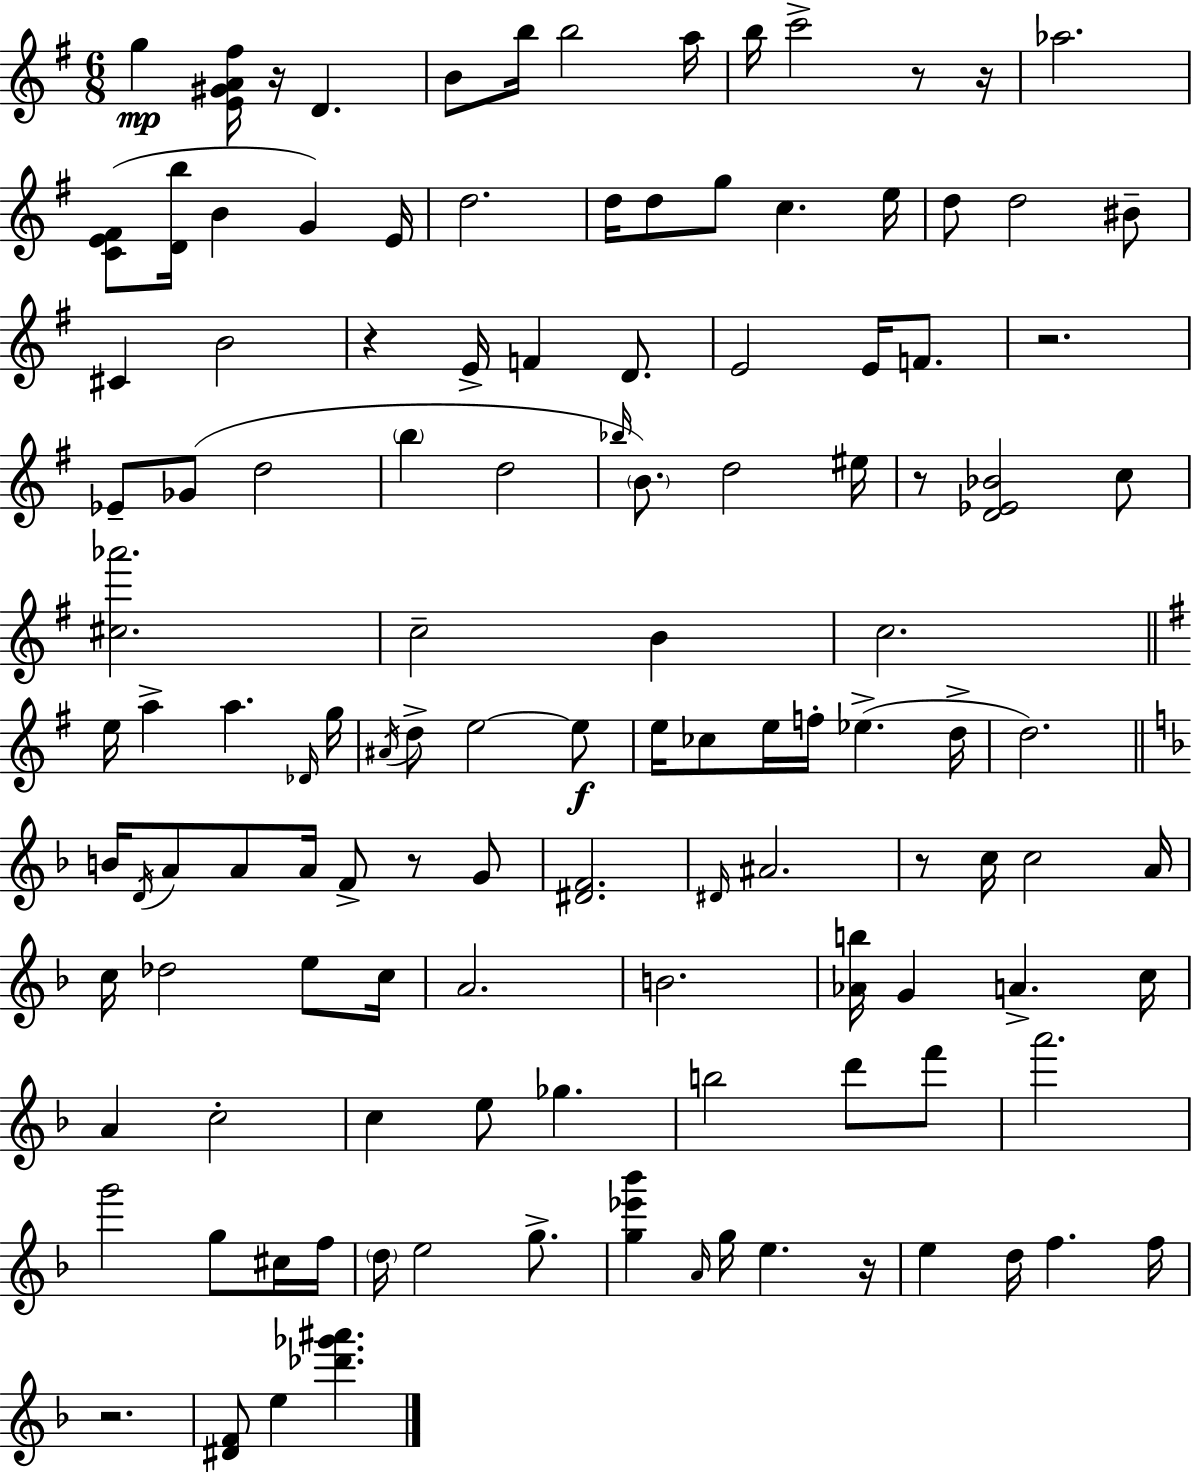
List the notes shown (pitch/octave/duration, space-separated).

G5/q [E4,G#4,A4,F#5]/s R/s D4/q. B4/e B5/s B5/h A5/s B5/s C6/h R/e R/s Ab5/h. [C4,E4,F#4]/e [D4,B5]/s B4/q G4/q E4/s D5/h. D5/s D5/e G5/e C5/q. E5/s D5/e D5/h B#4/e C#4/q B4/h R/q E4/s F4/q D4/e. E4/h E4/s F4/e. R/h. Eb4/e Gb4/e D5/h B5/q D5/h {Bb5/s} B4/e. D5/h E#5/s R/e [D4,Eb4,Bb4]/h C5/e [C#5,Ab6]/h. C5/h B4/q C5/h. E5/s A5/q A5/q. {Db4/s} G5/s {A#4/s} D5/e E5/h E5/e E5/s Cb5/e E5/s F5/s Eb5/q. D5/s D5/h. B4/s {D4/s} A4/e A4/e A4/s F4/e R/e G4/e [D#4,F4]/h. {D#4/s} A#4/h. R/e C5/s C5/h A4/s C5/s Db5/h E5/e C5/s A4/h. B4/h. [Ab4,B5]/s G4/q A4/q. C5/s A4/q C5/h C5/q E5/e Gb5/q. B5/h D6/e F6/e A6/h. G6/h G5/e C#5/s F5/s D5/s E5/h G5/e. [G5,Eb6,Bb6]/q {A4/s} G5/s E5/q. R/s E5/q D5/s F5/q. F5/s R/h. [D#4,F4]/e E5/q [Db6,Gb6,A#6]/q.